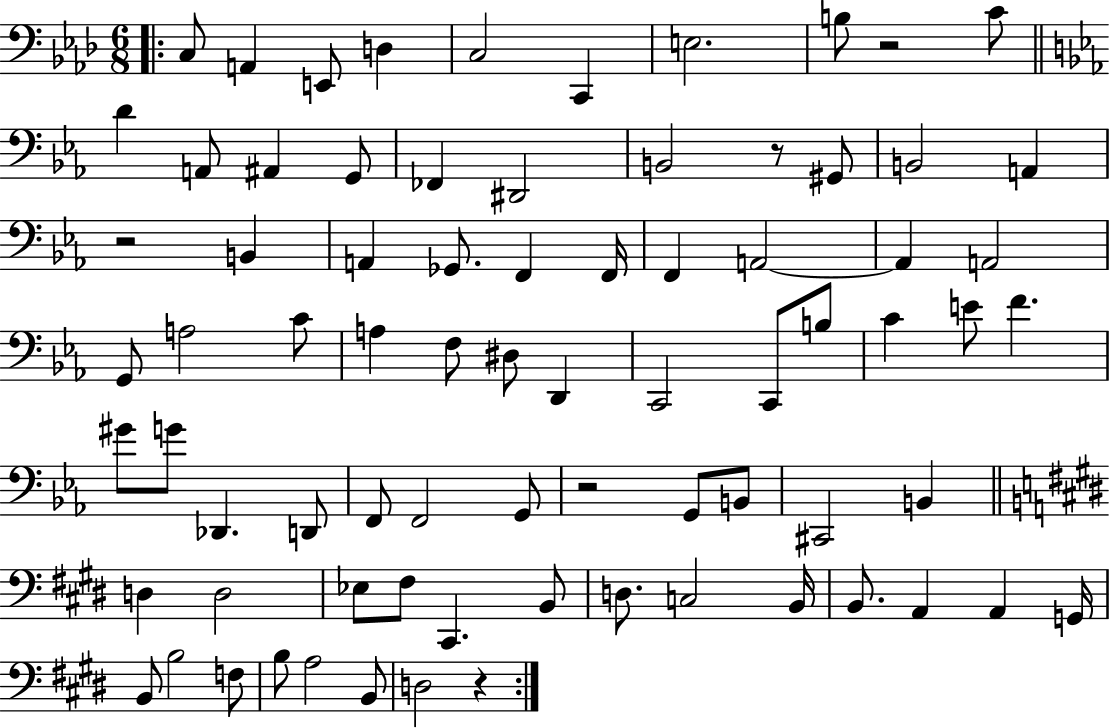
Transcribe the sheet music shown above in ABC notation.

X:1
T:
M:6/8
L:1/8
K:Ab clef=bass
|: C, =A,,2 =E,, =D,2 | C,4 C,,2 | =E,6 | =B, z4 C ||
K:Cm clef=bass
D2 =A,, ^A,,2 G,, | _F,,2 ^D,,4 | =B,,4 z ^G,, | =B,,4 =A,,2 |
z4 =B,,2 | =A,,2 _G,,3/2 F,,2 F,,/2 | F,,2 =A,,4- | =A,,2 =A,,4 |
G,, =A,4 C | =A,2 F, ^D, =D,,2 | C,,4 C,, =B, | C2 =E F3 |
^G =G _D,,3 =D,, | F,, F,,4 G,, | z4 G,, =B,, | ^C,,4 =B,,2 ||
K:E clef=bass
=D,2 =D,4 | _E, F, C,,3 B,, | =D,3/2 =C,4 B,,/2 | B,,3/2 A,,2 A,,2 =G,,/2 |
B,, B,4 =F, | B, A,4 B,, | =D,4 z2 :|